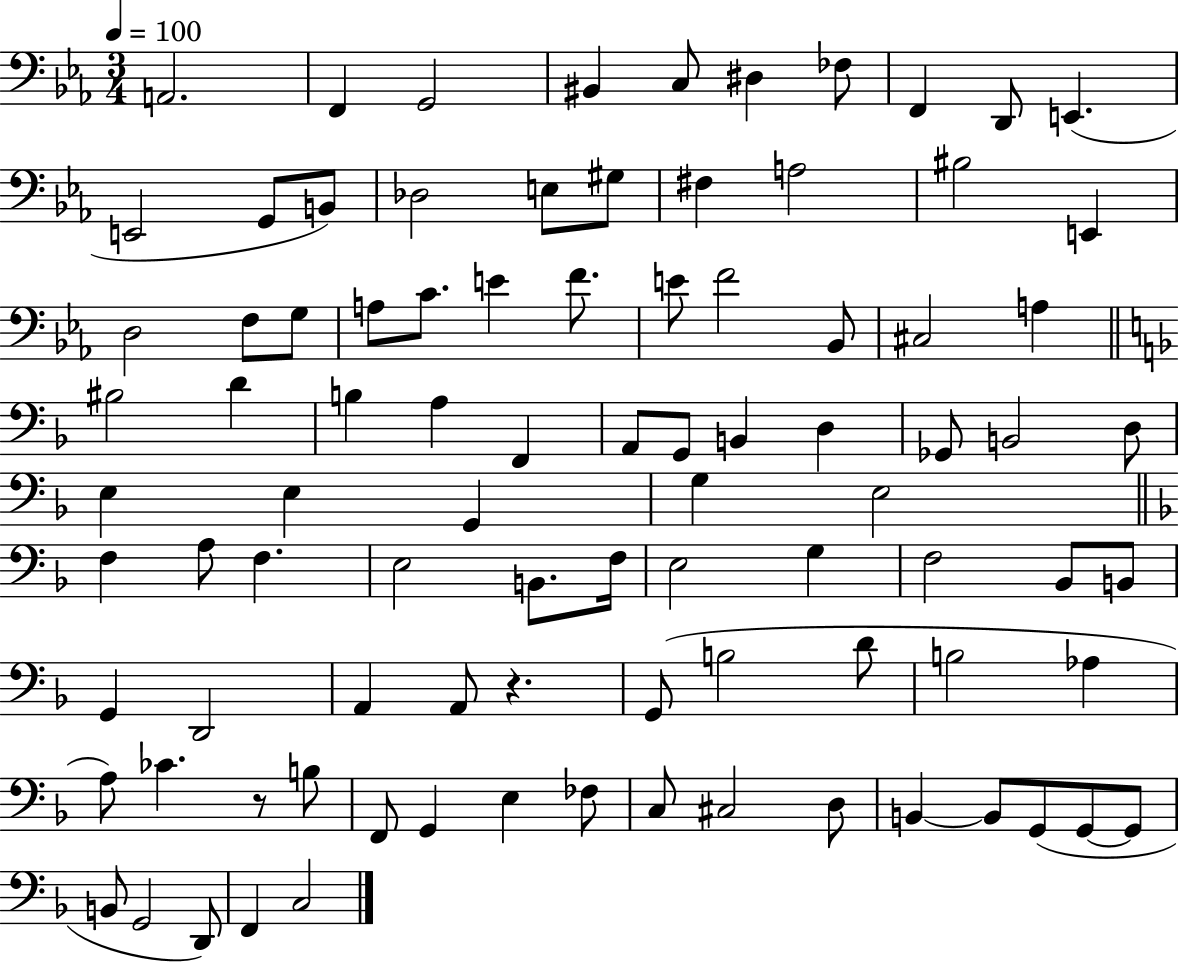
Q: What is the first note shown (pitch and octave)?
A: A2